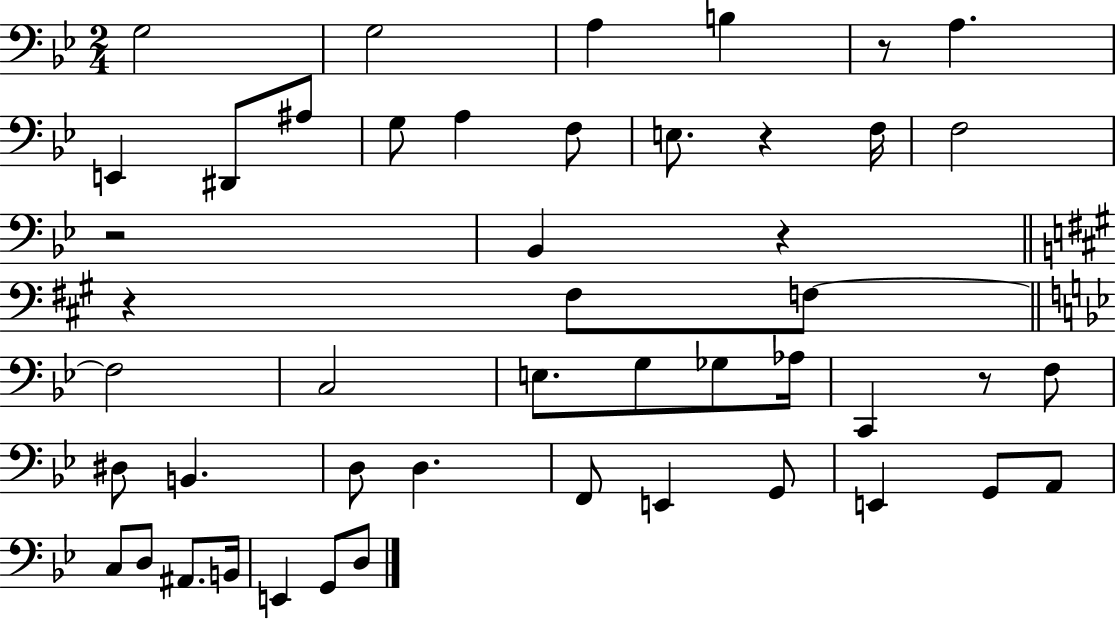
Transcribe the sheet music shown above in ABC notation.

X:1
T:
M:2/4
L:1/8
K:Bb clef=bass
G,4 | G,4 | A,2 =B,2 | z A,3 |
=E,,2 ^D,, ^A, | G, A,2 F, | =E,3/2 z2 F,/2 | F,4 |
z4 | B,,2 z2 ||
K:A clef=bass
z2 F, =F,- ||
K:Gm clef=bass
F,4 | C,4 | =E,3/2 G, _G, _A,/2 | C,,2 z F, |
^D, =B,,3 | D, D,3 | F,, =E,,2 G,, | =E,,2 G,, A,, |
C, D, ^A,,3/2 =B,,/2 | =E,,2 G,, D, |]